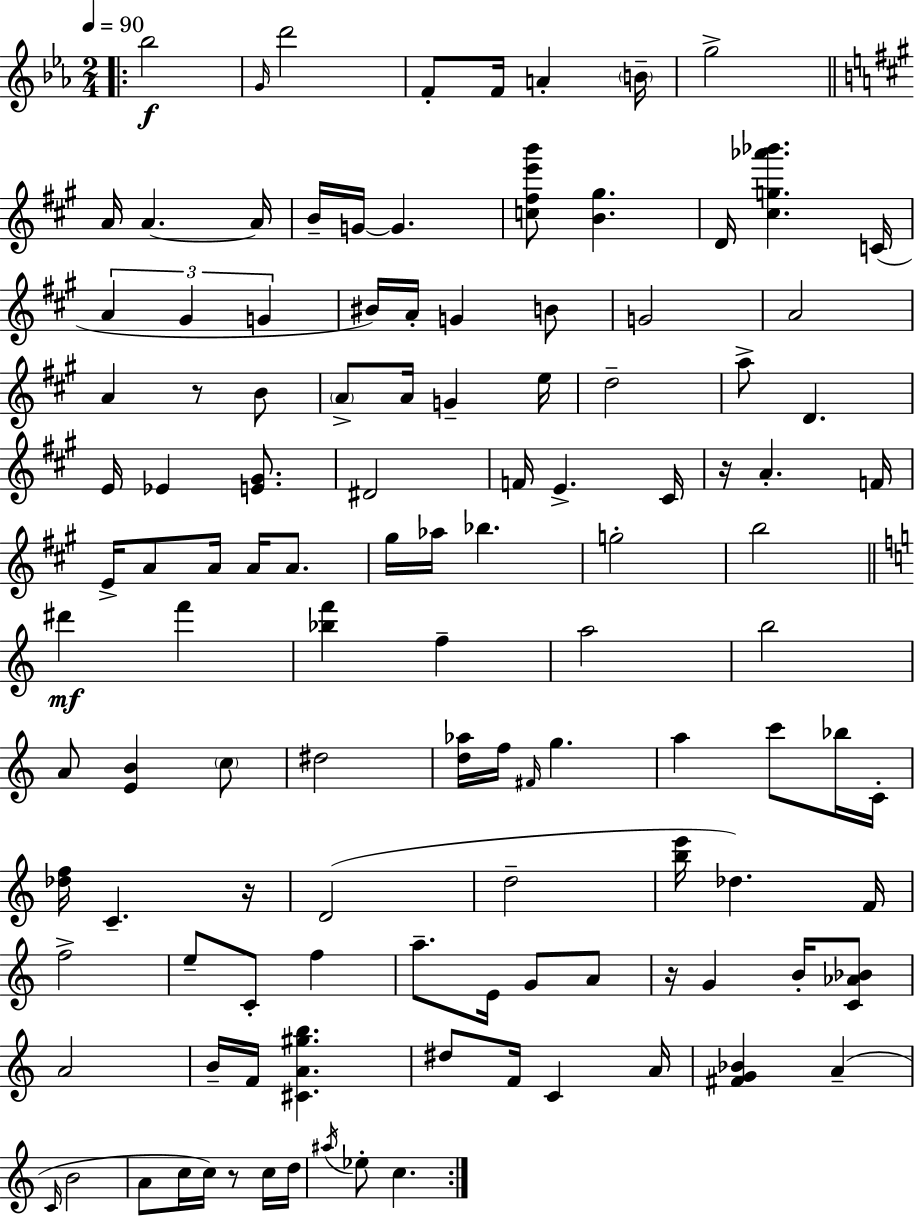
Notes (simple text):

Bb5/h {G4/s} D6/h F4/e F4/s A4/q B4/s G5/h A4/s A4/q. A4/s B4/s G4/s G4/q. [C5,F#5,E6,B6]/e [B4,G#5]/q. D4/s [C#5,G5,Ab6,Bb6]/q. C4/s 3(A4/q G#4/q G4/q) B#4/s A4/s G4/q B4/e G4/h A4/h A4/q R/e B4/e A4/e A4/s G4/q E5/s D5/h A5/e D4/q. E4/s Eb4/q [E4,G#4]/e. D#4/h F4/s E4/q. C#4/s R/s A4/q. F4/s E4/s A4/e A4/s A4/s A4/e. G#5/s Ab5/s Bb5/q. G5/h B5/h D#6/q F6/q [Bb5,F6]/q F5/q A5/h B5/h A4/e [E4,B4]/q C5/e D#5/h [D5,Ab5]/s F5/s {F#4/s} G5/q. A5/q C6/e Bb5/s C4/s [Db5,F5]/s C4/q. R/s D4/h D5/h [B5,E6]/s Db5/q. F4/s F5/h E5/e C4/e F5/q A5/e. E4/s G4/e A4/e R/s G4/q B4/s [C4,Ab4,Bb4]/e A4/h B4/s F4/s [C#4,A4,G#5,B5]/q. D#5/e F4/s C4/q A4/s [F#4,G4,Bb4]/q A4/q {C4/s} B4/h A4/e C5/s C5/s R/e C5/s D5/s {A#5/s} Eb5/e C5/q.